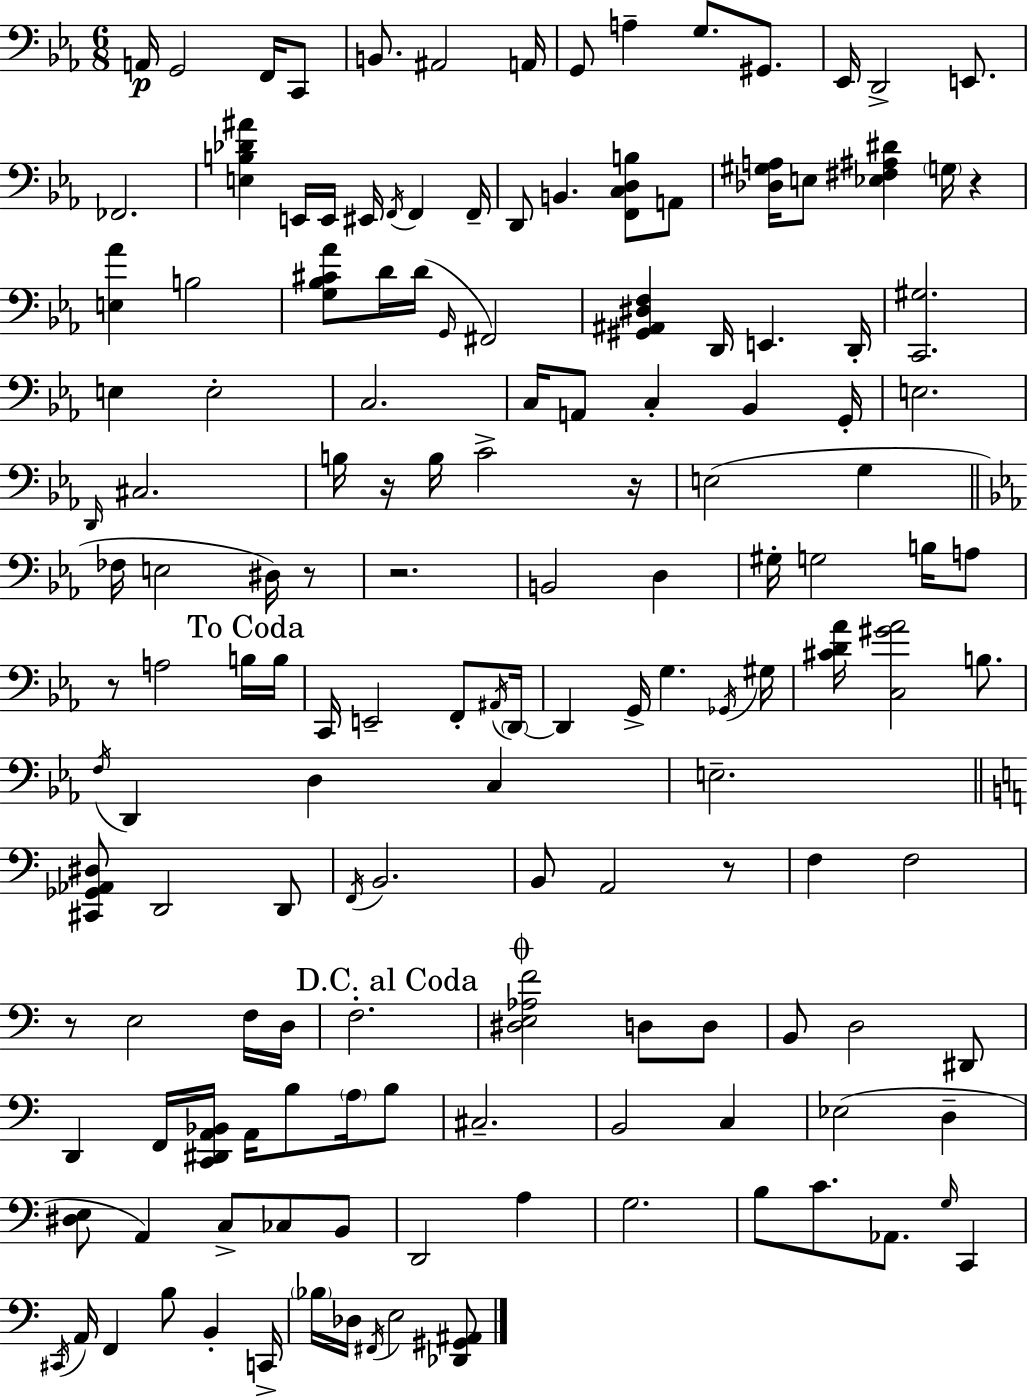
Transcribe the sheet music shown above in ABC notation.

X:1
T:
M:6/8
L:1/8
K:Cm clef=bass
!p!=A,,/2 G,,4 F,,/2 C,, | =B,,3/2 ^A,,4 =A,,/2 | G,, !tenuto!=A,2 G,3/2 ^G,,3/2 | E,,/2 !accent!D,,4 =E,,3/2 |
_F,,6 | [=E,=B,_D^A]2 =E,,/2 =E,,/2 ^E,,/2 {/F,,/2} F,,2 !tenuto!F,,/2 | D,, =B,,3 [F,,C,D,=B,] =A,, | [_D,^G,=A,]/2 =E, [_E,^F,^A,^D]2 =G,/2 z2 |
[=E,A]2 =B,4 | [G,B,^CA] D/2 (D/2 {G,,/2} ^F,,4) | [^G,,^A,,^D,F,]2 =D,,/2 =E,,3 .=D,,/2 | [C,,^G,]6 |
=E,2 .=E,4 | C,6 | C,/2 =A,, .C,2 B,,2 .G,,/2 | =E,6 |
{D,,/2} ^C,6 | =B,/2 z/2 =B,/2 !accent!C4 z/2 | (=E,4 G,2 ||
K:Eb clef=bass
_F,/2 =E,4 ^D,/2) z | z6 | =B,,4 D,2 | .^G,/2 =G,4 =B,/2 =A, |
z =A,4 =B,/2 =B,/2 "^To Coda"| C,,/2 !tenuto!=E,,4 .F,, {/^A,,/2} D,,/2- | D,,2 !accent!G,,/2 G,3 {/_G,,/2} ^G,/2 | [^CDA]/2 [=C,^GA]4 =B,3/2 |
{/F,/2} D,,2 D,2 C,2 | !tenuto!=E,6 ||
K:Am clef=bass
[^C,,_G,,_A,,^D,] =D,,4 =D,, | {/F,,/2} B,,6 | B,, A,,4 z | F,2 F,4 |
z E,4 F,/2 D,/2 | .F,6 "^D.C. al Coda"| !coda![^D,E,_A,F]4 =D, =D, | B,, D,4 ^D,, |
D,,2 F,,/2 [C,,^D,,A,,_B,,]/2 A,,/2 =B, A,/2 =B, | !tenuto!^C,6 | B,,4 C,2 | (_E,4 !tenuto!D,2 |
[^D,E,] A,,2) !accent!C, _C, B,, | D,,4 A,2 | G,6 | B, C3/2 _A,,3/2 {G,/2} C,,2 |
{/^C,,/2} A,,/2 F,,2 B, .B,,2 !accent!=C,,/2 | _B,/2 _D,/2 {/^F,,/2} E,4 [_D,,^G,,^A,,] |]